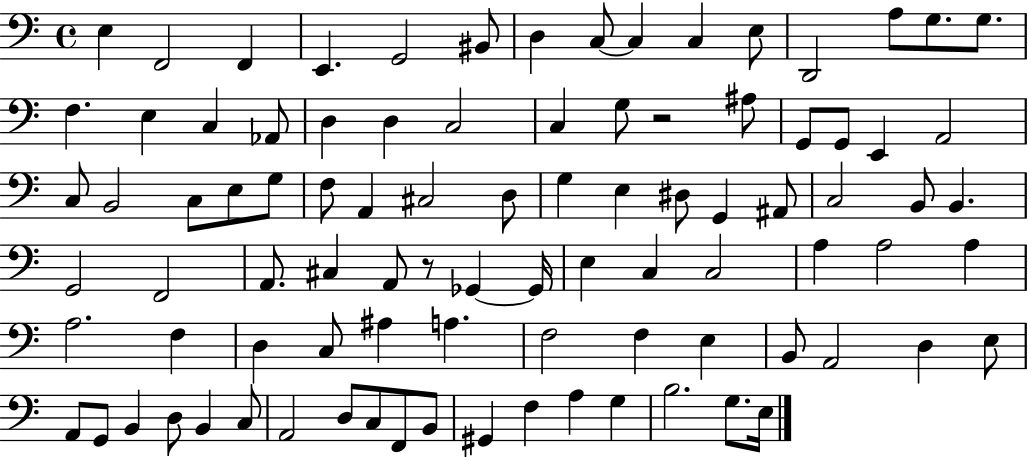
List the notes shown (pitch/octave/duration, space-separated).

E3/q F2/h F2/q E2/q. G2/h B#2/e D3/q C3/e C3/q C3/q E3/e D2/h A3/e G3/e. G3/e. F3/q. E3/q C3/q Ab2/e D3/q D3/q C3/h C3/q G3/e R/h A#3/e G2/e G2/e E2/q A2/h C3/e B2/h C3/e E3/e G3/e F3/e A2/q C#3/h D3/e G3/q E3/q D#3/e G2/q A#2/e C3/h B2/e B2/q. G2/h F2/h A2/e. C#3/q A2/e R/e Gb2/q Gb2/s E3/q C3/q C3/h A3/q A3/h A3/q A3/h. F3/q D3/q C3/e A#3/q A3/q. F3/h F3/q E3/q B2/e A2/h D3/q E3/e A2/e G2/e B2/q D3/e B2/q C3/e A2/h D3/e C3/e F2/e B2/e G#2/q F3/q A3/q G3/q B3/h. G3/e. E3/s